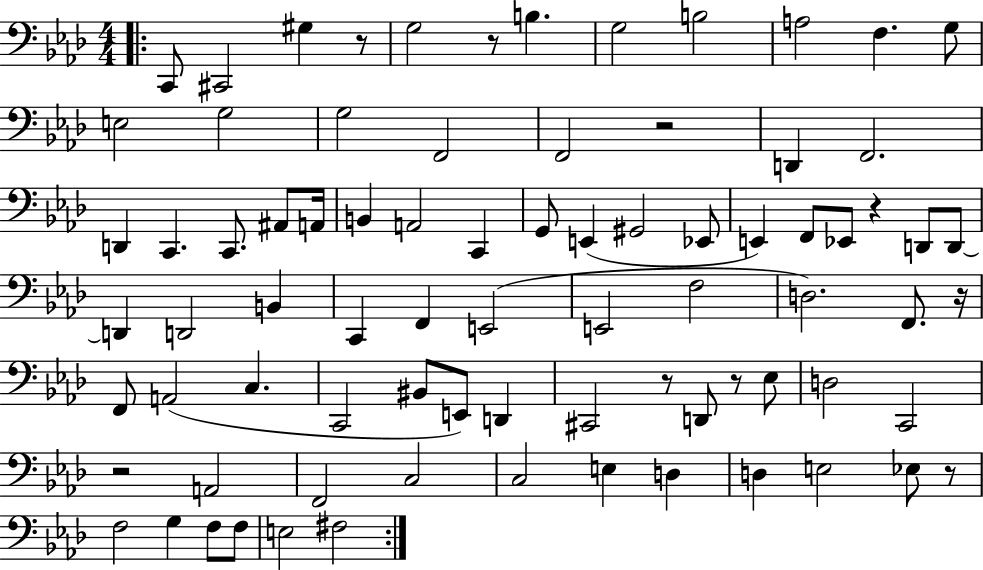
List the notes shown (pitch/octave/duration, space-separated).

C2/e C#2/h G#3/q R/e G3/h R/e B3/q. G3/h B3/h A3/h F3/q. G3/e E3/h G3/h G3/h F2/h F2/h R/h D2/q F2/h. D2/q C2/q. C2/e. A#2/e A2/s B2/q A2/h C2/q G2/e E2/q G#2/h Eb2/e E2/q F2/e Eb2/e R/q D2/e D2/e D2/q D2/h B2/q C2/q F2/q E2/h E2/h F3/h D3/h. F2/e. R/s F2/e A2/h C3/q. C2/h B#2/e E2/e D2/q C#2/h R/e D2/e R/e Eb3/e D3/h C2/h R/h A2/h F2/h C3/h C3/h E3/q D3/q D3/q E3/h Eb3/e R/e F3/h G3/q F3/e F3/e E3/h F#3/h